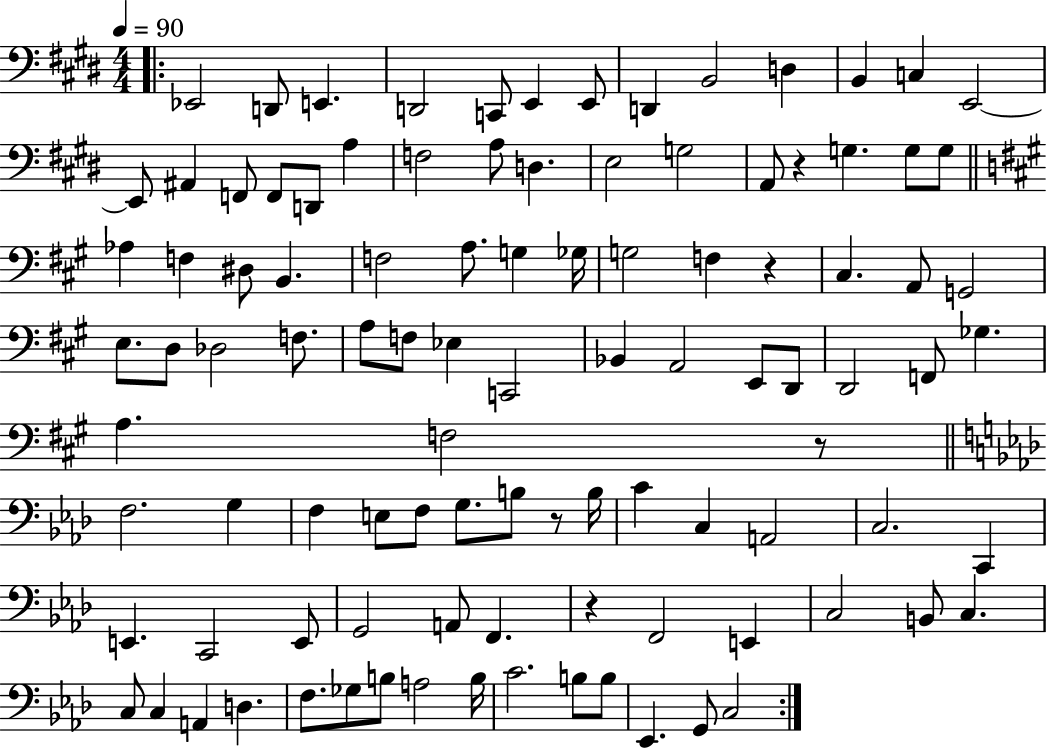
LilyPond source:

{
  \clef bass
  \numericTimeSignature
  \time 4/4
  \key e \major
  \tempo 4 = 90
  \repeat volta 2 { \bar ".|:" ees,2 d,8 e,4. | d,2 c,8 e,4 e,8 | d,4 b,2 d4 | b,4 c4 e,2~ | \break e,8 ais,4 f,8 f,8 d,8 a4 | f2 a8 d4. | e2 g2 | a,8 r4 g4. g8 g8 | \break \bar "||" \break \key a \major aes4 f4 dis8 b,4. | f2 a8. g4 ges16 | g2 f4 r4 | cis4. a,8 g,2 | \break e8. d8 des2 f8. | a8 f8 ees4 c,2 | bes,4 a,2 e,8 d,8 | d,2 f,8 ges4. | \break a4. f2 r8 | \bar "||" \break \key aes \major f2. g4 | f4 e8 f8 g8. b8 r8 b16 | c'4 c4 a,2 | c2. c,4 | \break e,4. c,2 e,8 | g,2 a,8 f,4. | r4 f,2 e,4 | c2 b,8 c4. | \break c8 c4 a,4 d4. | f8. ges8 b8 a2 b16 | c'2. b8 b8 | ees,4. g,8 c2 | \break }
}